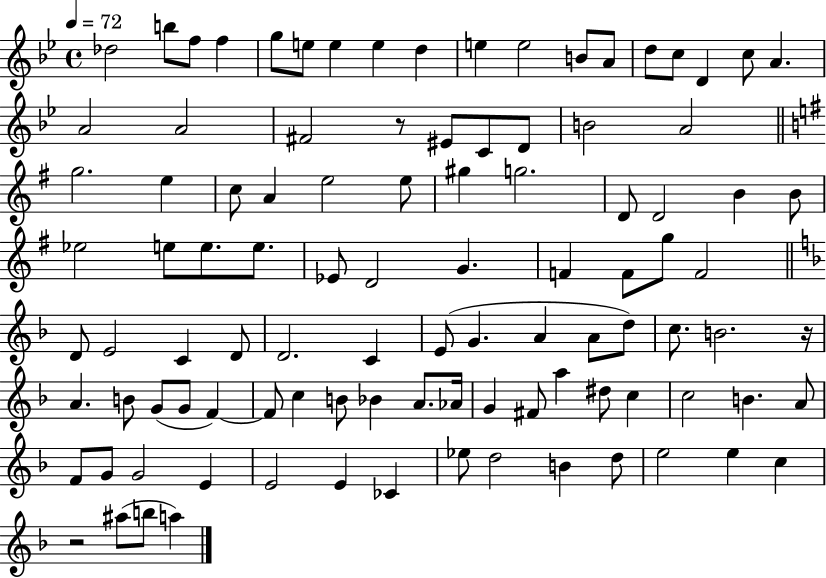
Db5/h B5/e F5/e F5/q G5/e E5/e E5/q E5/q D5/q E5/q E5/h B4/e A4/e D5/e C5/e D4/q C5/e A4/q. A4/h A4/h F#4/h R/e E#4/e C4/e D4/e B4/h A4/h G5/h. E5/q C5/e A4/q E5/h E5/e G#5/q G5/h. D4/e D4/h B4/q B4/e Eb5/h E5/e E5/e. E5/e. Eb4/e D4/h G4/q. F4/q F4/e G5/e F4/h D4/e E4/h C4/q D4/e D4/h. C4/q E4/e G4/q. A4/q A4/e D5/e C5/e. B4/h. R/s A4/q. B4/e G4/e G4/e F4/q F4/e C5/q B4/e Bb4/q A4/e. Ab4/s G4/q F#4/e A5/q D#5/e C5/q C5/h B4/q. A4/e F4/e G4/e G4/h E4/q E4/h E4/q Cb4/q Eb5/e D5/h B4/q D5/e E5/h E5/q C5/q R/h A#5/e B5/e A5/q